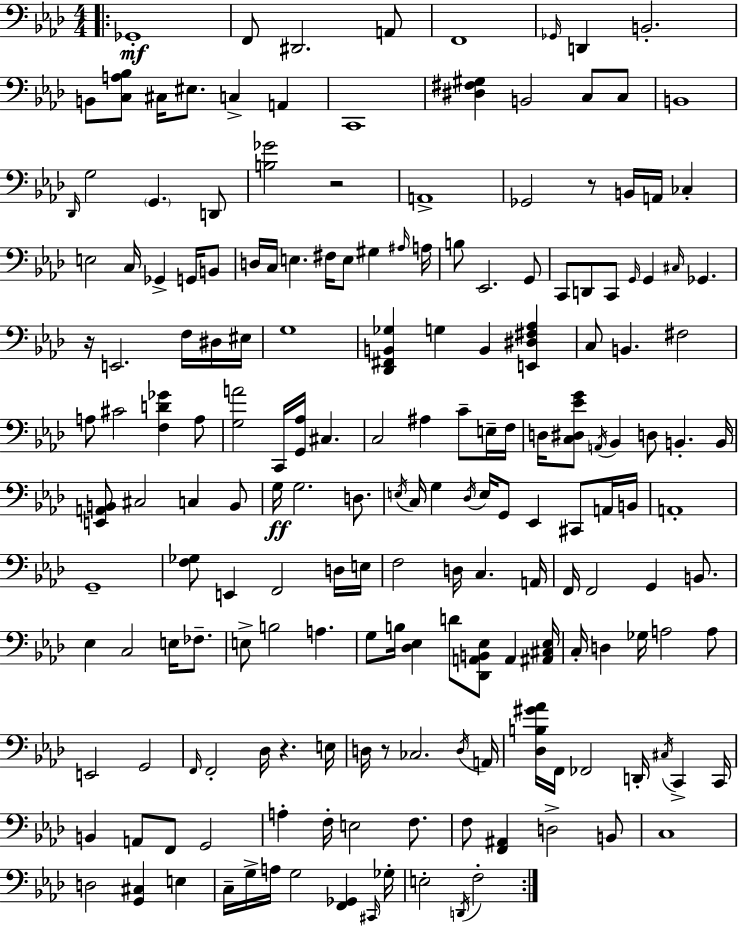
Gb2/w F2/e D#2/h. A2/e F2/w {Gb2/s} D2/q B2/h. B2/e [C3,A3,Bb3]/e C#3/s E#3/e. C3/q A2/q C2/w [D#3,F#3,G#3]/q B2/h C3/e C3/e B2/w {Db2/s} G3/h G2/q. D2/e [B3,Gb4]/h R/h A2/w Gb2/h R/e B2/s A2/s Cb3/q E3/h C3/s Gb2/q G2/s B2/e D3/s C3/s E3/q. F#3/s E3/e G#3/q {A#3/s} A3/s B3/e Eb2/h. G2/e C2/e D2/e C2/e {G2/s} G2/q {C#3/s} Gb2/q. R/s E2/h. F3/s D#3/s E#3/s G3/w [Db2,F#2,B2,Gb3]/q G3/q B2/q [E2,D#3,F#3,Ab3]/q C3/e B2/q. F#3/h A3/e C#4/h [F3,D4,Gb4]/q A3/e [G3,A4]/h C2/s [G2,Ab3]/s C#3/q. C3/h A#3/q C4/e E3/s F3/s D3/s [C3,D#3,Eb4,G4]/e {A2/s} Bb2/q D3/e B2/q. B2/s [E2,A2,B2]/e C#3/h C3/q B2/e G3/s G3/h. D3/e. {E3/s} C3/s G3/q {Db3/s} E3/s G2/e Eb2/q C#2/e A2/s B2/s A2/w G2/w [F3,Gb3]/e E2/q F2/h D3/s E3/s F3/h D3/s C3/q. A2/s F2/s F2/h G2/q B2/e. Eb3/q C3/h E3/s Fb3/e. E3/e B3/h A3/q. G3/e B3/s [Db3,Eb3]/q D4/e [Db2,A2,B2,Eb3]/e A2/q [A#2,C#3,Eb3]/s C3/s D3/q Gb3/s A3/h A3/e E2/h G2/h {F2/s} F2/h Db3/s R/q. E3/s D3/s R/e Cb3/h. {D3/s} A2/s [Db3,B3,G#4,Ab4]/s F2/s Fb2/h D2/s {C#3/s} C2/q C2/s B2/q A2/e F2/e G2/h A3/q F3/s E3/h F3/e. F3/e [F2,A#2]/q D3/h B2/e C3/w D3/h [G2,C#3]/q E3/q C3/s G3/s A3/s G3/h [F2,Gb2]/q {C#2/s} Gb3/s E3/h {D2/s} F3/h